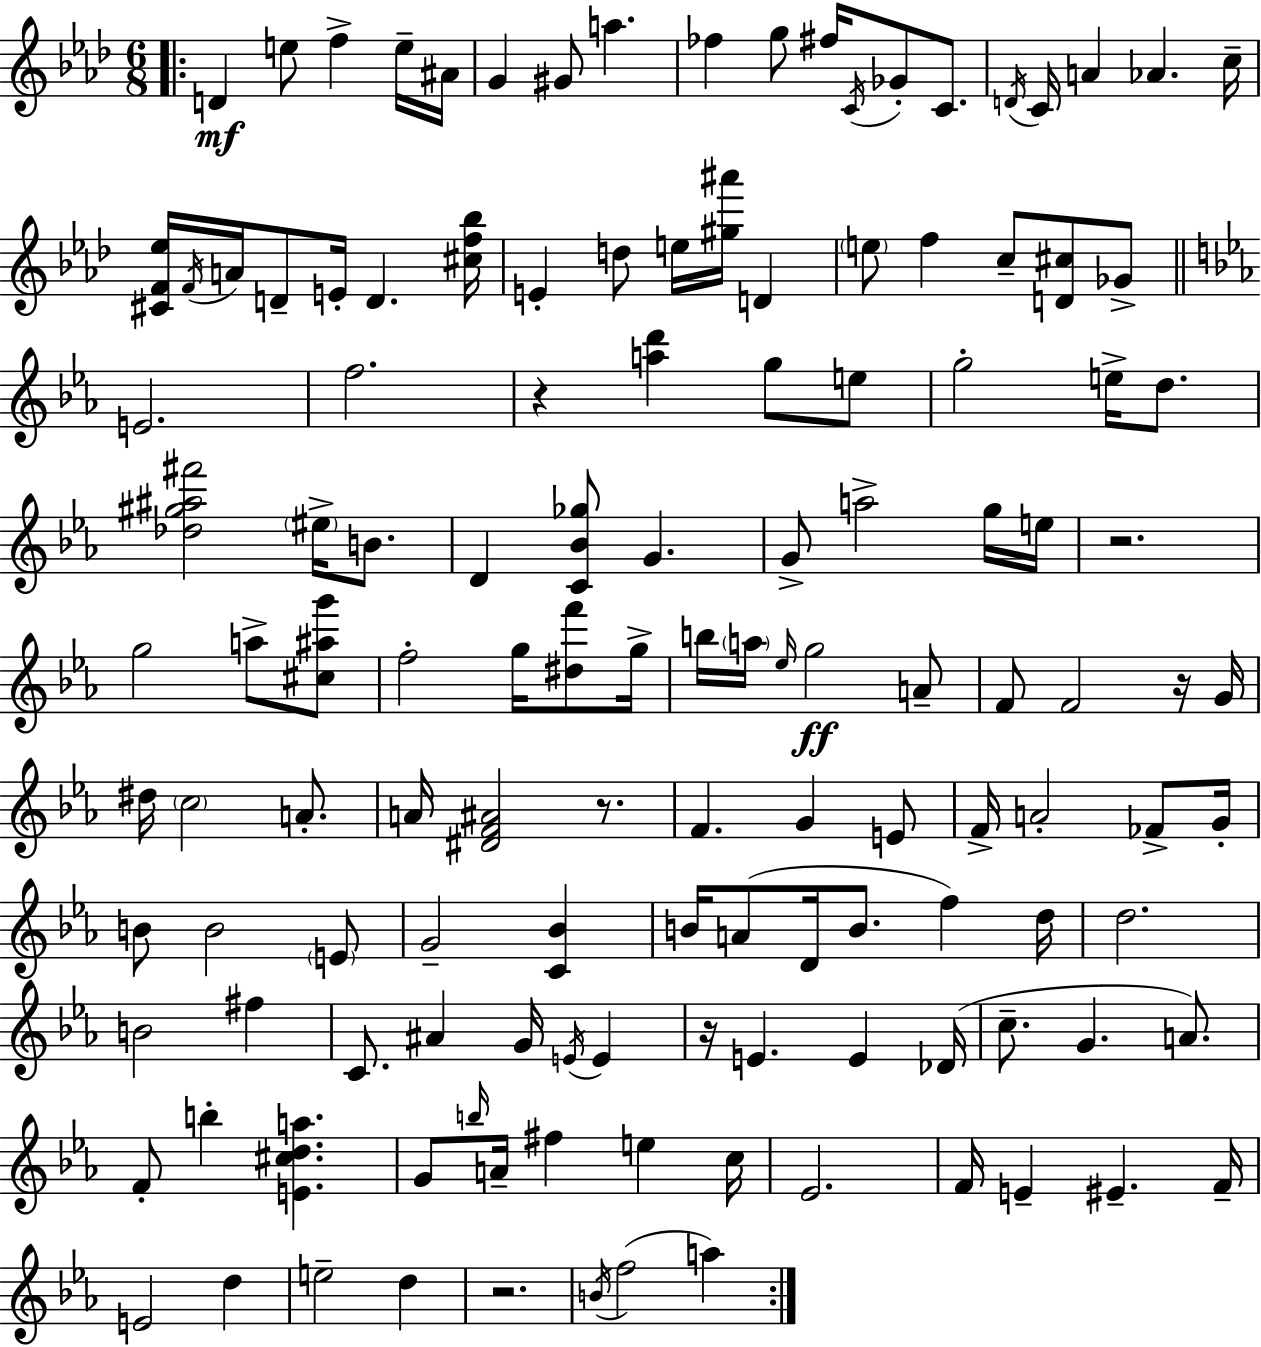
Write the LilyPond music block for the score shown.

{
  \clef treble
  \numericTimeSignature
  \time 6/8
  \key aes \major
  \repeat volta 2 { \bar ".|:" d'4\mf e''8 f''4-> e''16-- ais'16 | g'4 gis'8 a''4. | fes''4 g''8 fis''16 \acciaccatura { c'16 } ges'8-. c'8. | \acciaccatura { d'16 } c'16 a'4 aes'4. c''16-- | \break <cis' f' ees''>16 \acciaccatura { f'16 } a'16 d'8-- e'16-. d'4. <cis'' f'' bes''>16 | e'4-. d''8 e''16 <gis'' ais'''>16 d'4 | \parenthesize e''8 f''4 c''8-- <d' cis''>8 ges'8-> | \bar "||" \break \key ees \major e'2. | f''2. | r4 <a'' d'''>4 g''8 e''8 | g''2-. e''16-> d''8. | \break <des'' gis'' ais'' fis'''>2 \parenthesize eis''16-> b'8. | d'4 <c' bes' ges''>8 g'4. | g'8-> a''2-> g''16 e''16 | r2. | \break g''2 a''8-> <cis'' ais'' g'''>8 | f''2-. g''16 <dis'' f'''>8 g''16-> | b''16 \parenthesize a''16 \grace { ees''16 } g''2\ff a'8-- | f'8 f'2 r16 g'16 | \break dis''16 \parenthesize c''2 a'8.-. | a'16 <dis' f' ais'>2 r8. | f'4. g'4 e'8 | f'16-> a'2-. fes'8-> g'16-. | \break b'8 b'2 \parenthesize e'8 | g'2-- <c' bes'>4 | b'16 a'8( d'16 b'8. f''4) d''16 | d''2. | \break b'2 fis''4 | c'8. ais'4 g'16 \acciaccatura { e'16 } e'4 | r16 e'4. e'4 des'16( | c''8.-- g'4. a'8.) | \break f'8-. b''4-. <e' cis'' d'' a''>4. | g'8 \grace { b''16 } a'16-- fis''4 e''4 c''16 | ees'2. | f'16 e'4-- eis'4.-- f'16-- | \break e'2 d''4 | e''2-- d''4 | r2. | \acciaccatura { b'16 }( f''2 a''4) | \break }
}